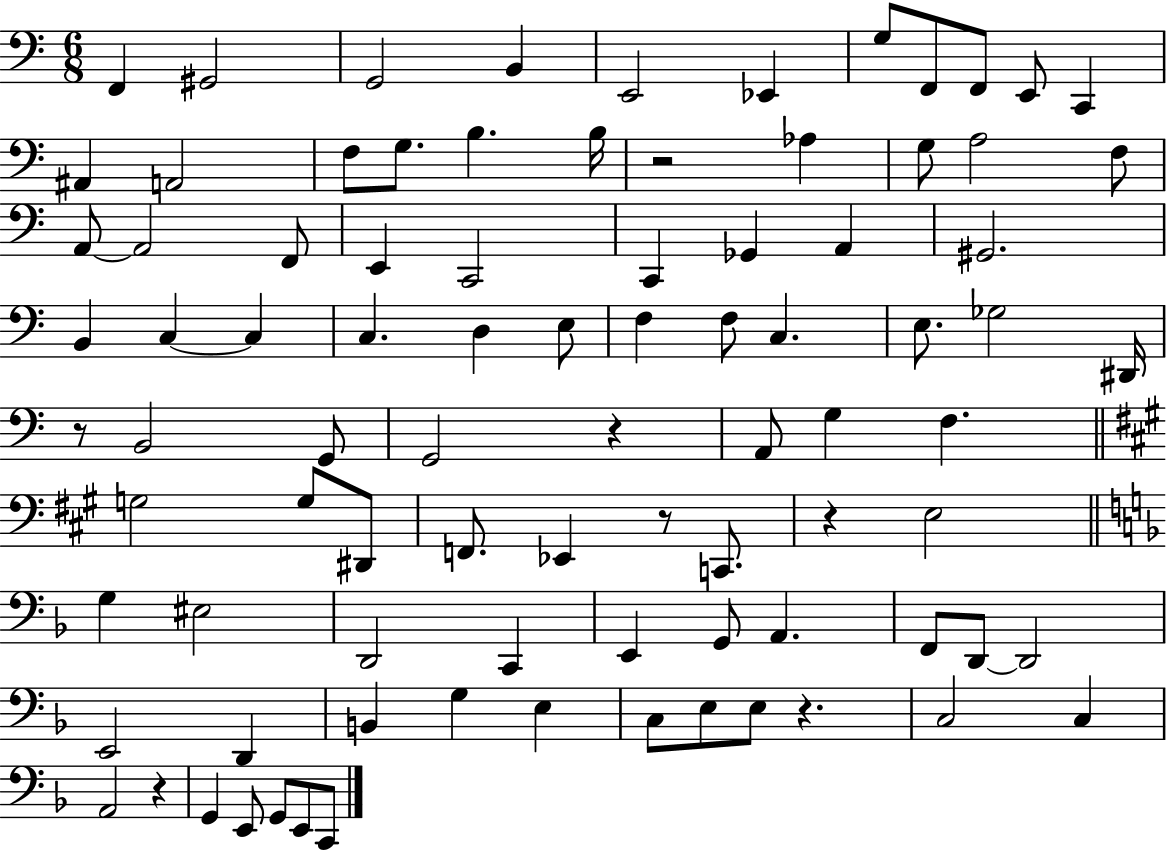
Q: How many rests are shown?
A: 7